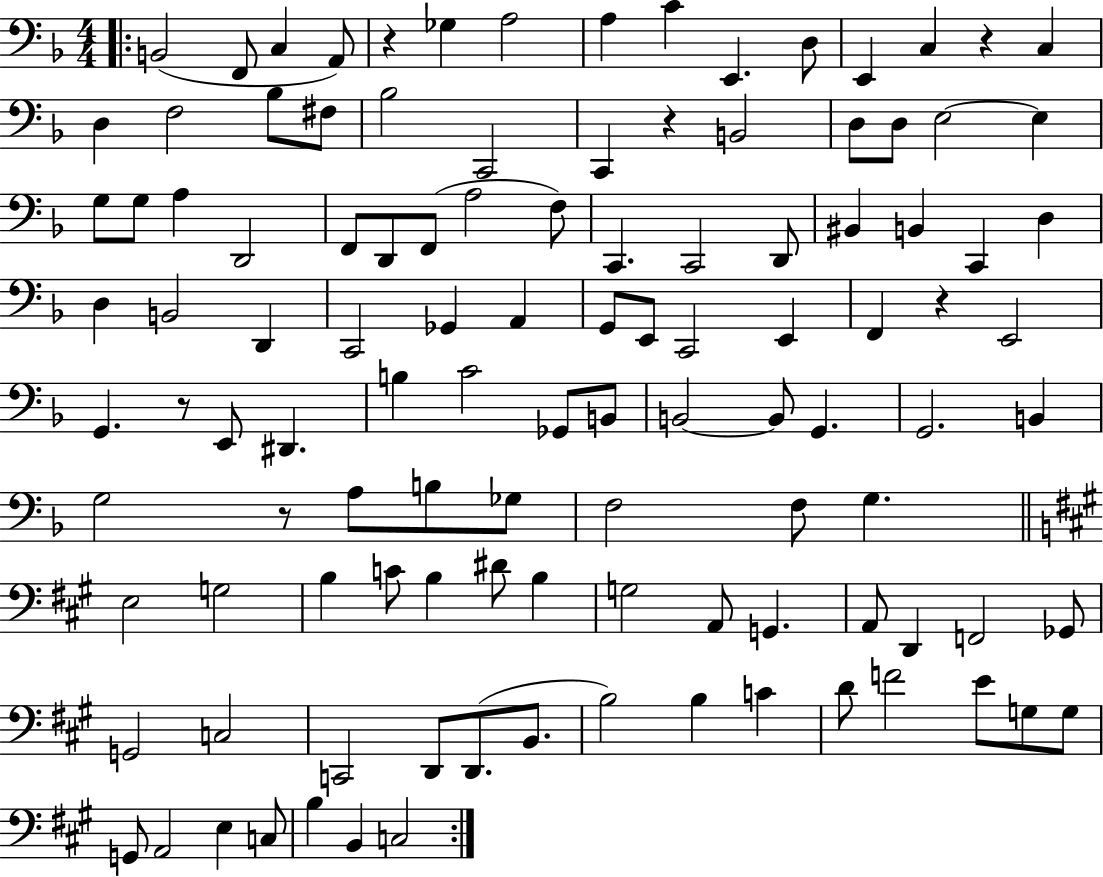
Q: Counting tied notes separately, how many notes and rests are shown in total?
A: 113